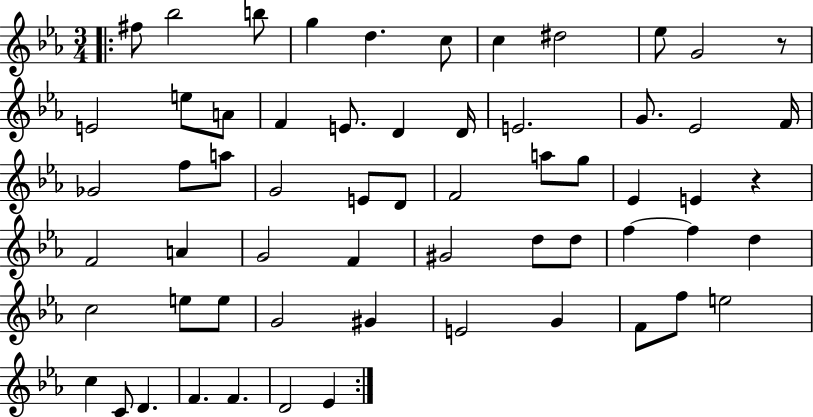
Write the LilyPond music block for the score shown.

{
  \clef treble
  \numericTimeSignature
  \time 3/4
  \key ees \major
  \repeat volta 2 { \bar ".|:" fis''8 bes''2 b''8 | g''4 d''4. c''8 | c''4 dis''2 | ees''8 g'2 r8 | \break e'2 e''8 a'8 | f'4 e'8. d'4 d'16 | e'2. | g'8. ees'2 f'16 | \break ges'2 f''8 a''8 | g'2 e'8 d'8 | f'2 a''8 g''8 | ees'4 e'4 r4 | \break f'2 a'4 | g'2 f'4 | gis'2 d''8 d''8 | f''4~ f''4 d''4 | \break c''2 e''8 e''8 | g'2 gis'4 | e'2 g'4 | f'8 f''8 e''2 | \break c''4 c'8 d'4. | f'4. f'4. | d'2 ees'4 | }
}